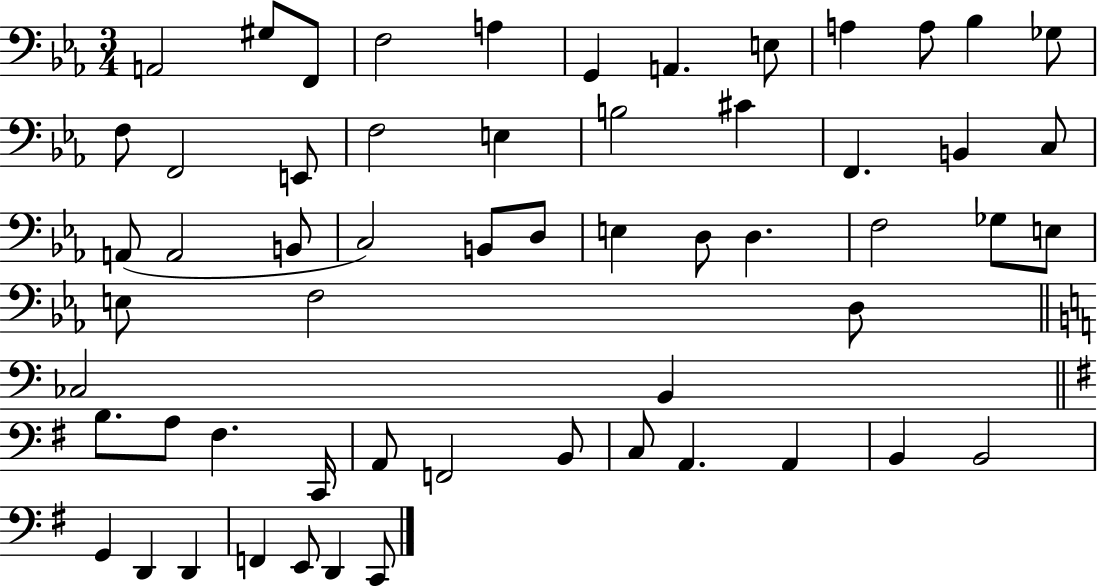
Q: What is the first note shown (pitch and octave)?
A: A2